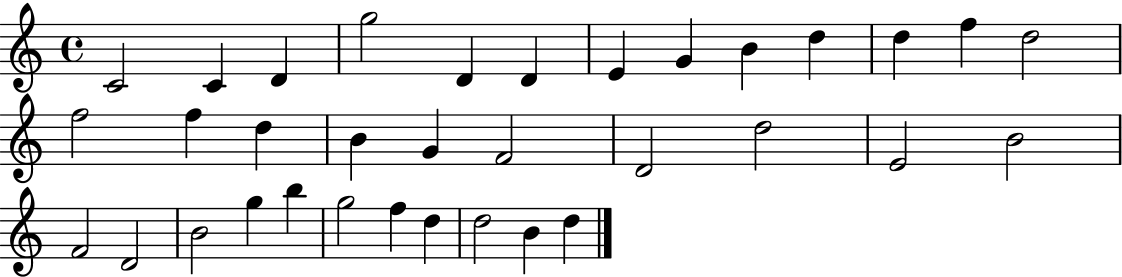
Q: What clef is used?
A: treble